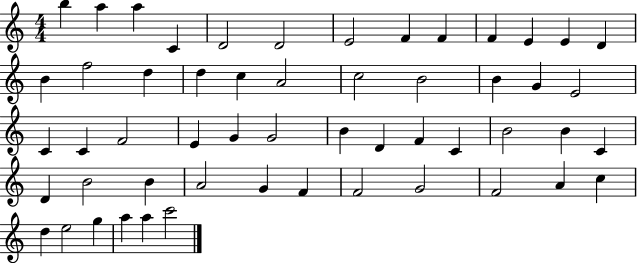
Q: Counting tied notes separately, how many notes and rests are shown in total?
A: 54